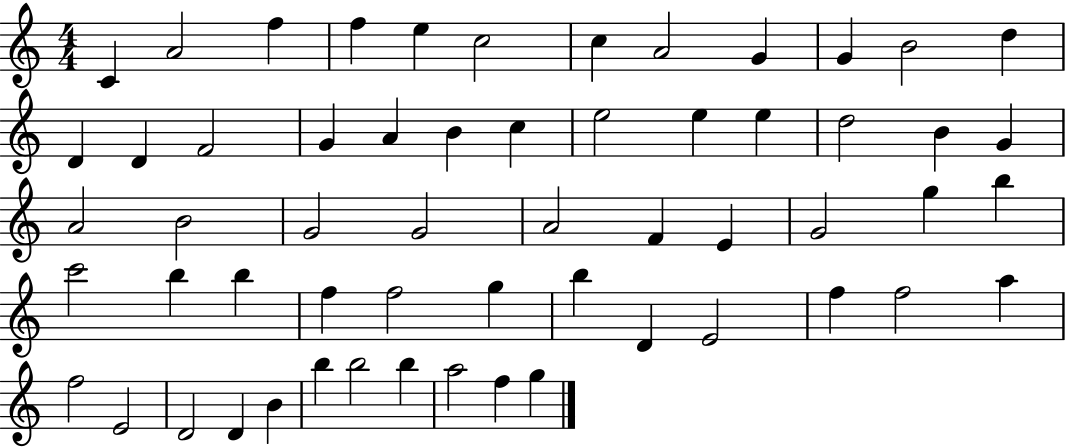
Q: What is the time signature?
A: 4/4